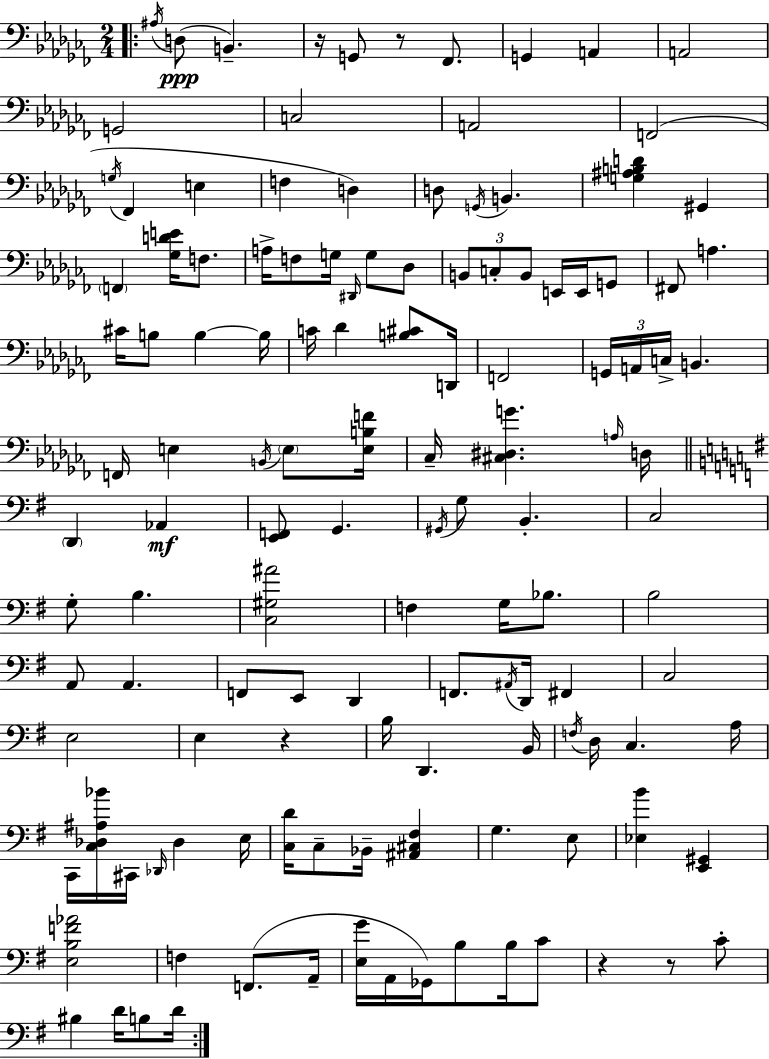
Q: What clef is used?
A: bass